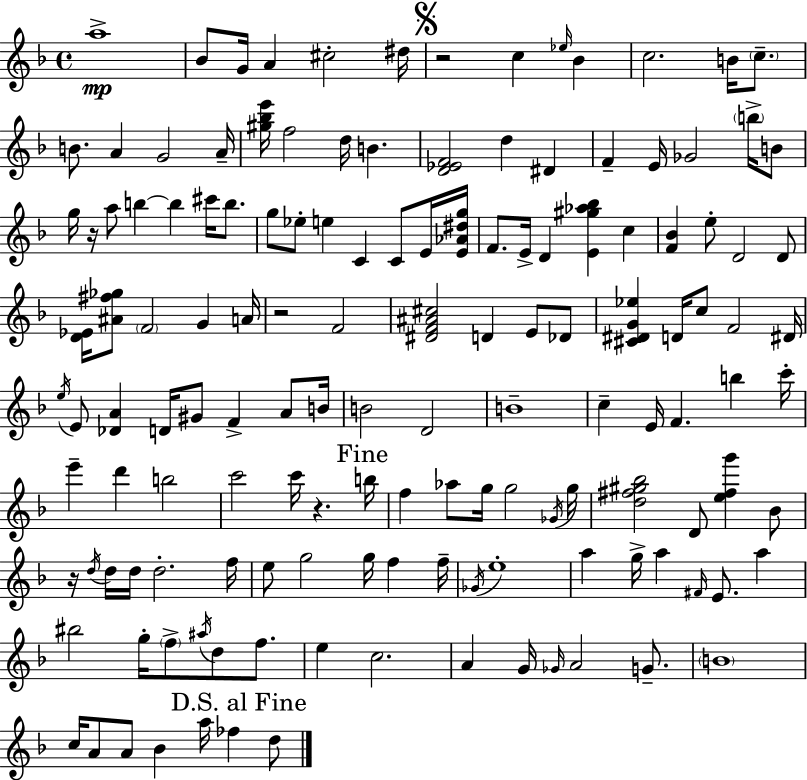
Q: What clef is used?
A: treble